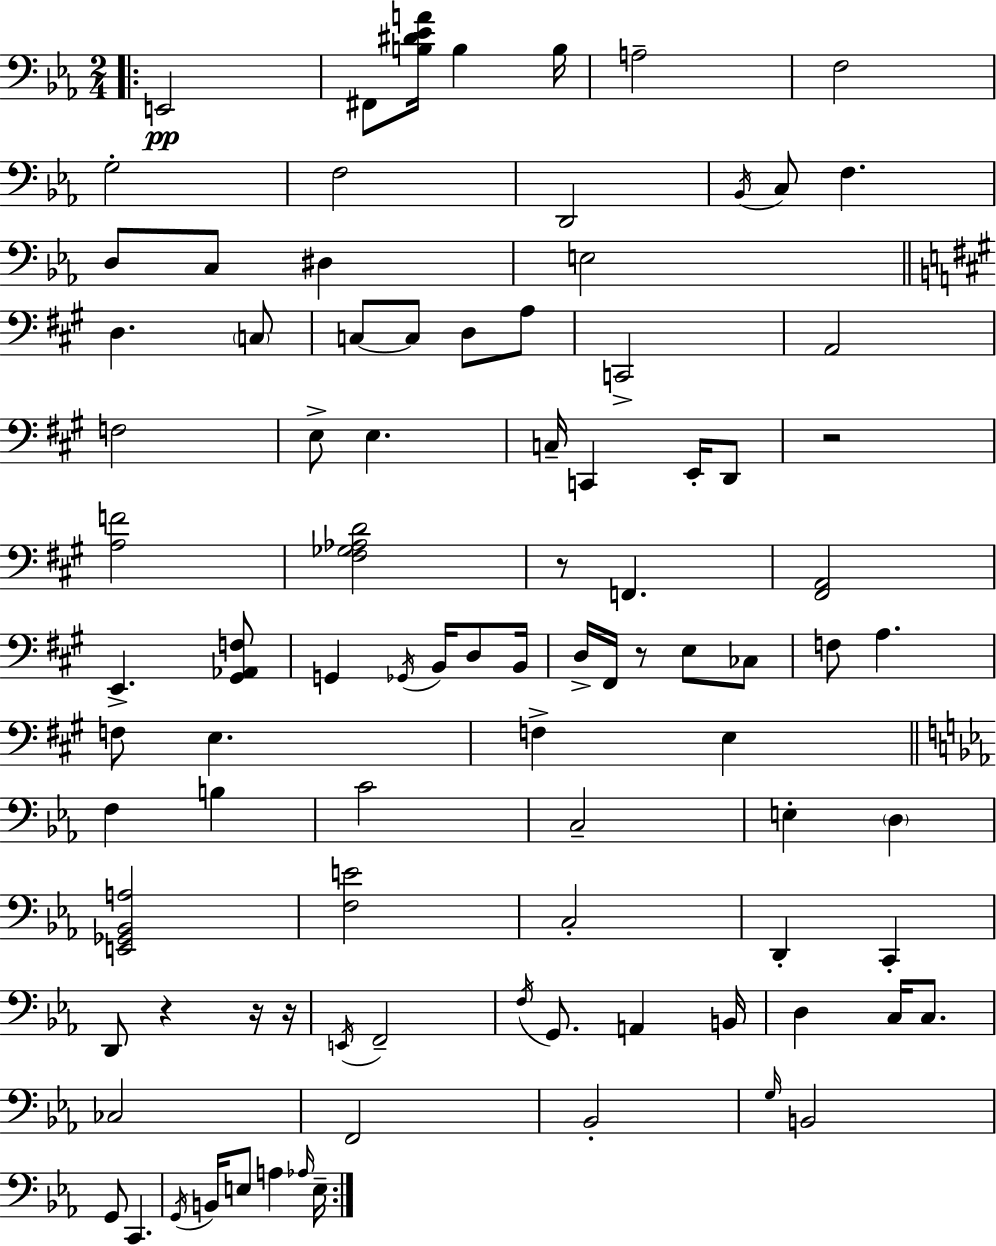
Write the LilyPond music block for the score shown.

{
  \clef bass
  \numericTimeSignature
  \time 2/4
  \key c \minor
  \repeat volta 2 { \bar ".|:" e,2\pp | fis,8 <b dis' ees' a'>16 b4 b16 | a2-- | f2 | \break g2-. | f2 | d,2 | \acciaccatura { bes,16 } c8 f4. | \break d8 c8 dis4 | e2 | \bar "||" \break \key a \major d4. \parenthesize c8 | c8~ c8 d8 a8 | c,2-> | a,2 | \break f2 | e8-> e4. | c16-- c,4 e,16-. d,8 | r2 | \break <a f'>2 | <fis ges aes d'>2 | r8 f,4. | <fis, a,>2 | \break e,4.-> <gis, aes, f>8 | g,4 \acciaccatura { ges,16 } b,16 d8 b,16 | d16-> fis,16 r8 e8 ces8 | f8 a4. | \break f8 e4. | f4-> e4 | \bar "||" \break \key ees \major f4 b4 | c'2 | c2-- | e4-. \parenthesize d4 | \break <e, ges, bes, a>2 | <f e'>2 | c2-. | d,4-. c,4-. | \break d,8 r4 r16 r16 | \acciaccatura { e,16 } f,2-- | \acciaccatura { f16 } g,8. a,4 b,16 | d4 c16 c8. | \break ces2 | f,2 | bes,2-. | \grace { g16 } b,2 | \break g,8 c,4. | \acciaccatura { g,16 } b,16 e8 a4 \grace { aes16 } e16-- | }
}